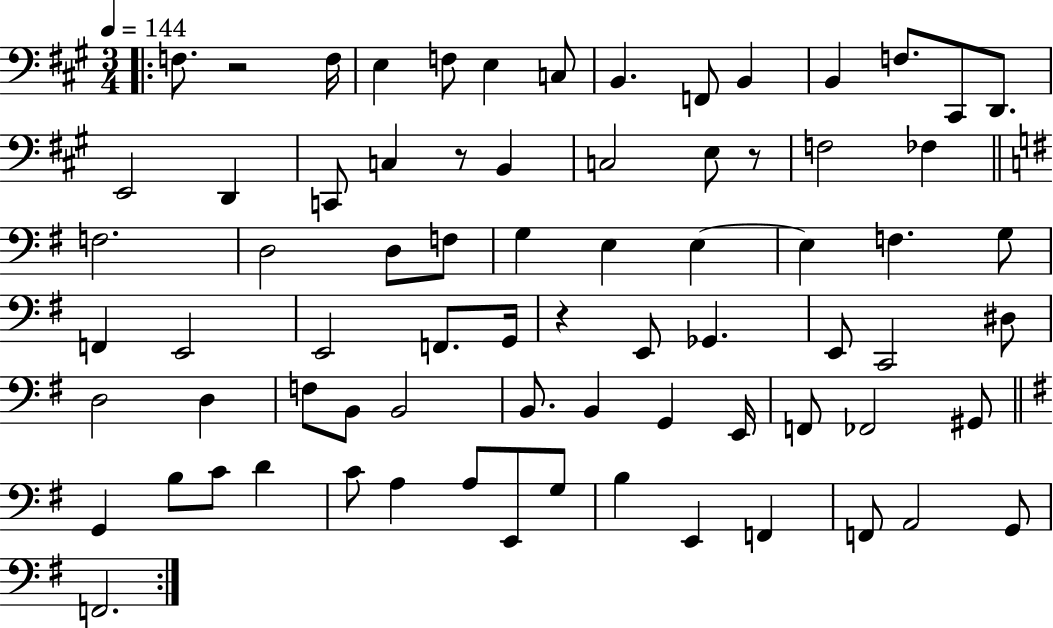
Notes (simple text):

F3/e. R/h F3/s E3/q F3/e E3/q C3/e B2/q. F2/e B2/q B2/q F3/e. C#2/e D2/e. E2/h D2/q C2/e C3/q R/e B2/q C3/h E3/e R/e F3/h Fb3/q F3/h. D3/h D3/e F3/e G3/q E3/q E3/q E3/q F3/q. G3/e F2/q E2/h E2/h F2/e. G2/s R/q E2/e Gb2/q. E2/e C2/h D#3/e D3/h D3/q F3/e B2/e B2/h B2/e. B2/q G2/q E2/s F2/e Fb2/h G#2/e G2/q B3/e C4/e D4/q C4/e A3/q A3/e E2/e G3/e B3/q E2/q F2/q F2/e A2/h G2/e F2/h.